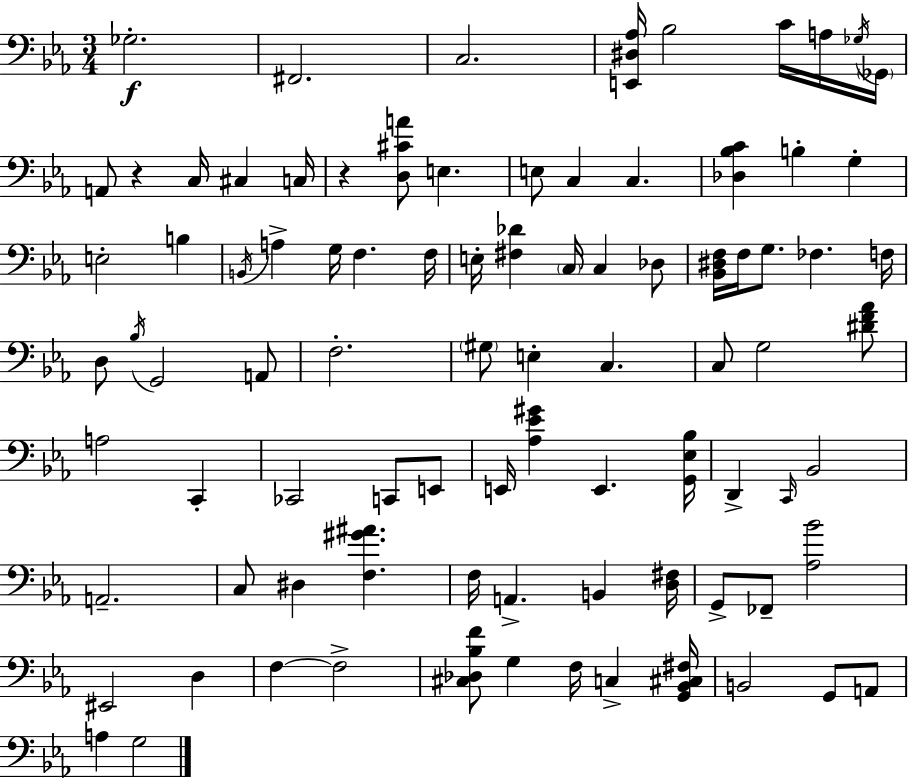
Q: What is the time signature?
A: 3/4